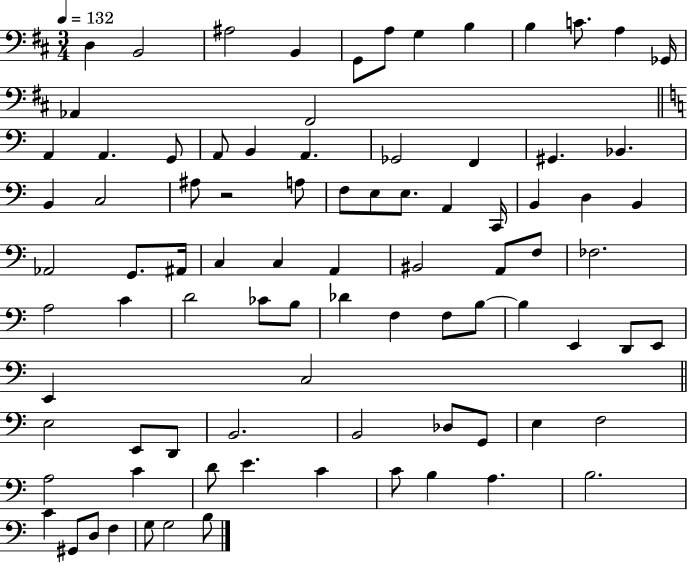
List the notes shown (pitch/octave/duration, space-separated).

D3/q B2/h A#3/h B2/q G2/e A3/e G3/q B3/q B3/q C4/e. A3/q Gb2/s Ab2/q F#2/h A2/q A2/q. G2/e A2/e B2/q A2/q. Gb2/h F2/q G#2/q. Bb2/q. B2/q C3/h A#3/e R/h A3/e F3/e E3/e E3/e. A2/q C2/s B2/q D3/q B2/q Ab2/h G2/e. A#2/s C3/q C3/q A2/q B#2/h A2/e F3/e Fb3/h. A3/h C4/q D4/h Cb4/e B3/e Db4/q F3/q F3/e B3/e B3/q E2/q D2/e E2/e E2/q C3/h E3/h E2/e D2/e B2/h. B2/h Db3/e G2/e E3/q F3/h A3/h C4/q D4/e E4/q. C4/q C4/e B3/q A3/q. B3/h. C4/q G#2/e D3/e F3/q G3/e G3/h B3/e